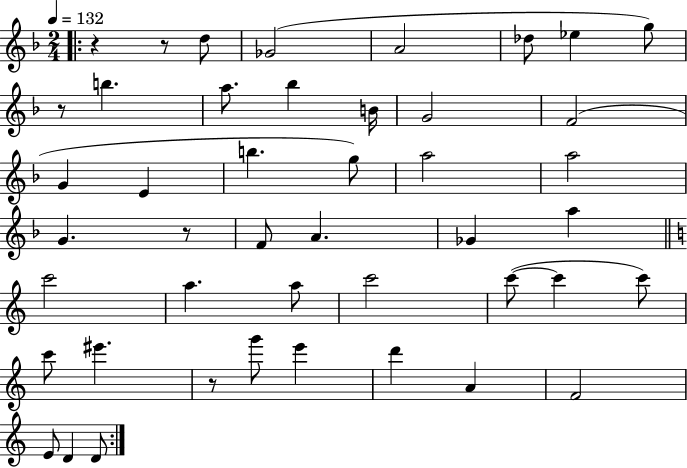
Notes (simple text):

R/q R/e D5/e Gb4/h A4/h Db5/e Eb5/q G5/e R/e B5/q. A5/e. Bb5/q B4/s G4/h F4/h G4/q E4/q B5/q. G5/e A5/h A5/h G4/q. R/e F4/e A4/q. Gb4/q A5/q C6/h A5/q. A5/e C6/h C6/e C6/q C6/e C6/e E#6/q. R/e G6/e E6/q D6/q A4/q F4/h E4/e D4/q D4/e